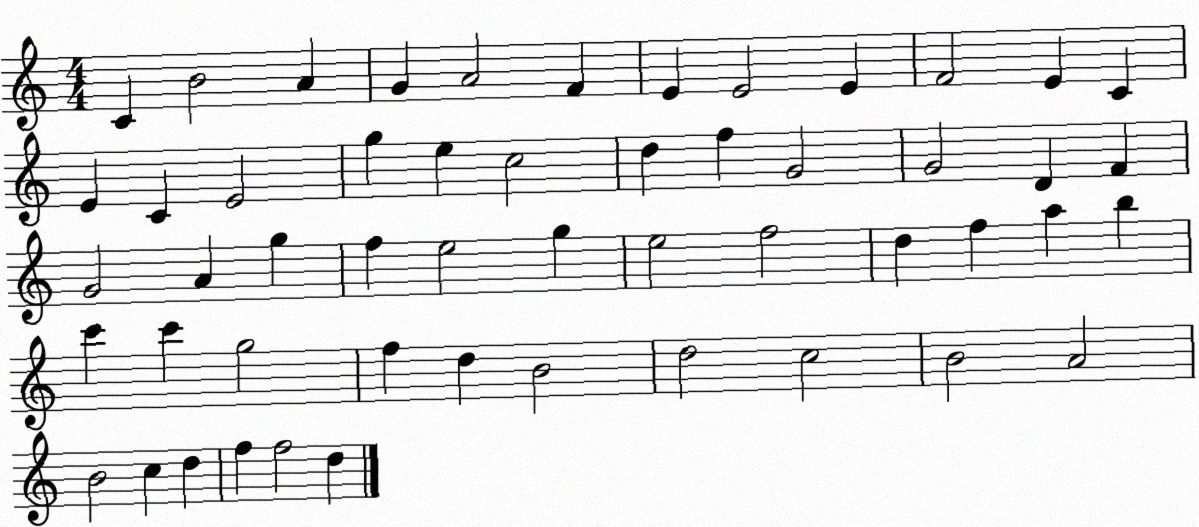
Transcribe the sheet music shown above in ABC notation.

X:1
T:
M:4/4
L:1/8
K:C
C2 B4 A2 | G2 A4 F2 | E2 E4 E2 | F4 E2 C2 |
E2 C2 E4 | g2 e2 c4 | d2 f2 G4 | G4 D2 F2 |
G4 A2 g2 | f2 e4 g2 | e4 f4 | d2 f2 a2 b2 |
c'2 c'2 g4 | f2 d2 B4 | d4 c4 | B4 A4 |
B4 c2 d2 | f2 f4 d2 |]